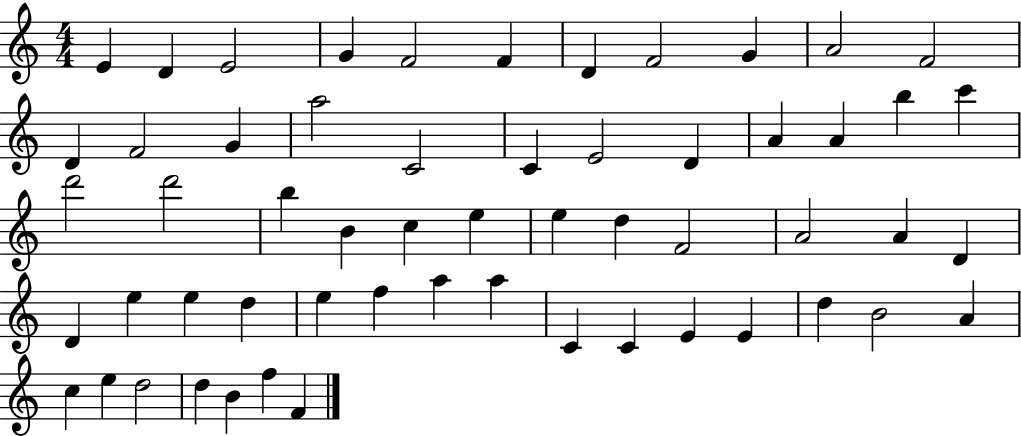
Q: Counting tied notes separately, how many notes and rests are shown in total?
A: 57